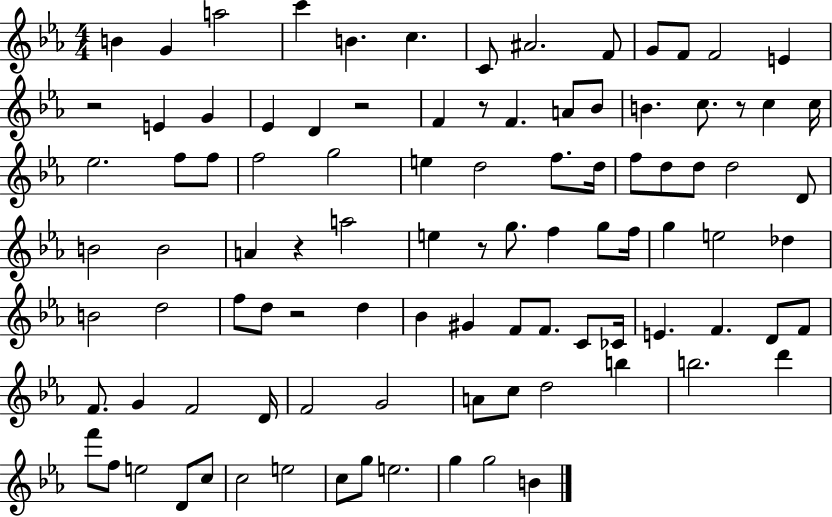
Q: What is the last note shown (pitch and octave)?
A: B4